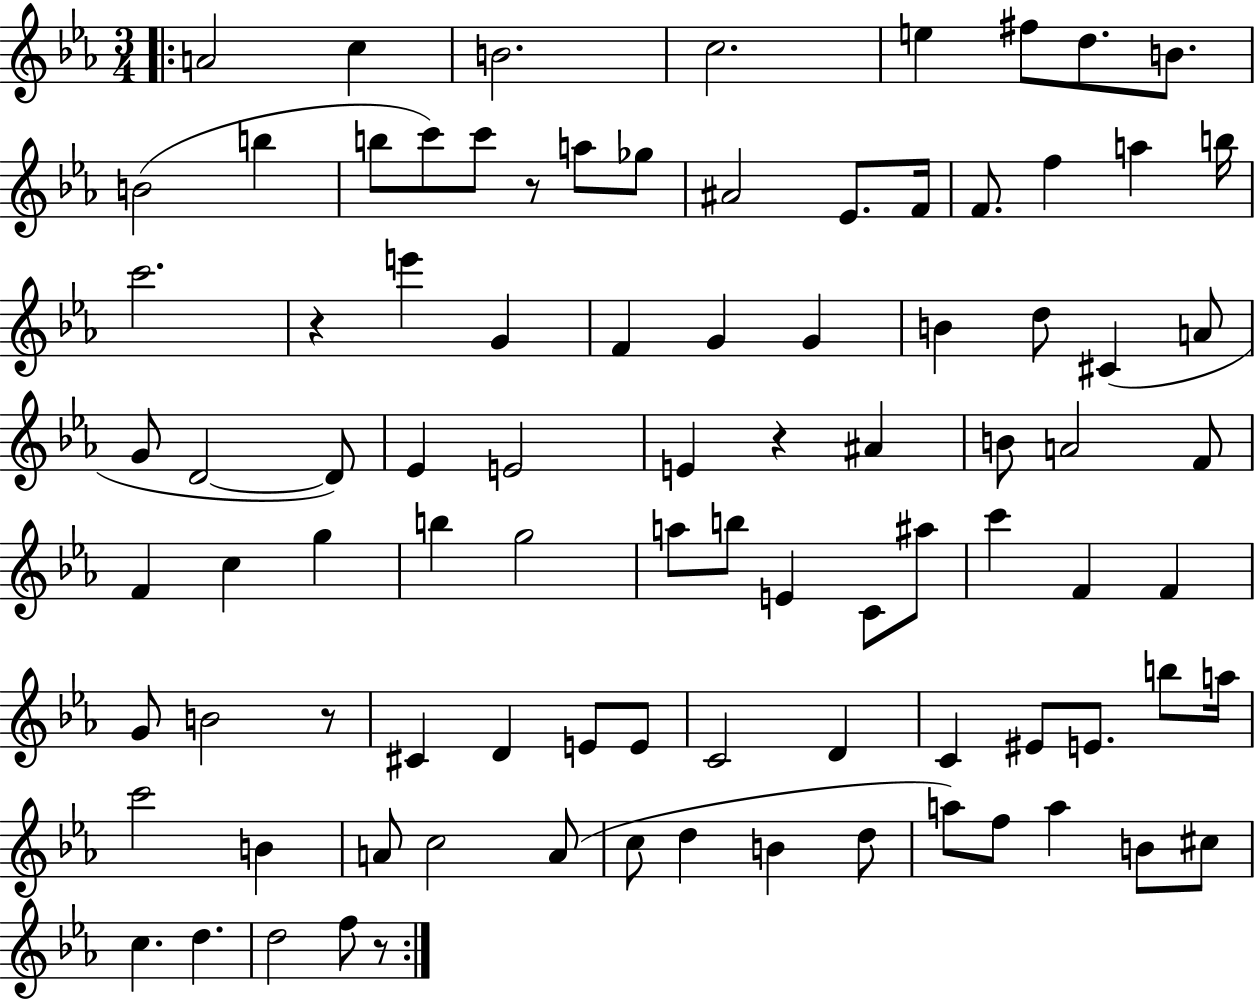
X:1
T:
M:3/4
L:1/8
K:Eb
|: =A4 c2 | =B6 | c6 | =e2 ^f d3/2 =B3/2 |
(=B4 =b2 | =b c') c' z =a _g | ^A4 E3/2 F/2 | F3/2 f2 =a2 =b/2 |
c'6 | z2 =e'2 G2 | F2 G2 G2 | =B2 d (^C2 =A |
G D4- D) | E2 =E4 | =E2 z2 ^A2 | =B =A4 F |
F2 c2 g2 | =b2 g4 | =a =b =E2 C ^a | c'2 F2 F2 |
G =B4 z | ^C2 D2 =E =E | C4 D2 | C2 ^E =E3/2 =b =a/2 |
c'4 =B2 | =A c4 (=A | c d2 =B2 d | =a) f =a2 =B ^c |
c3 d3 | d4 f z :|